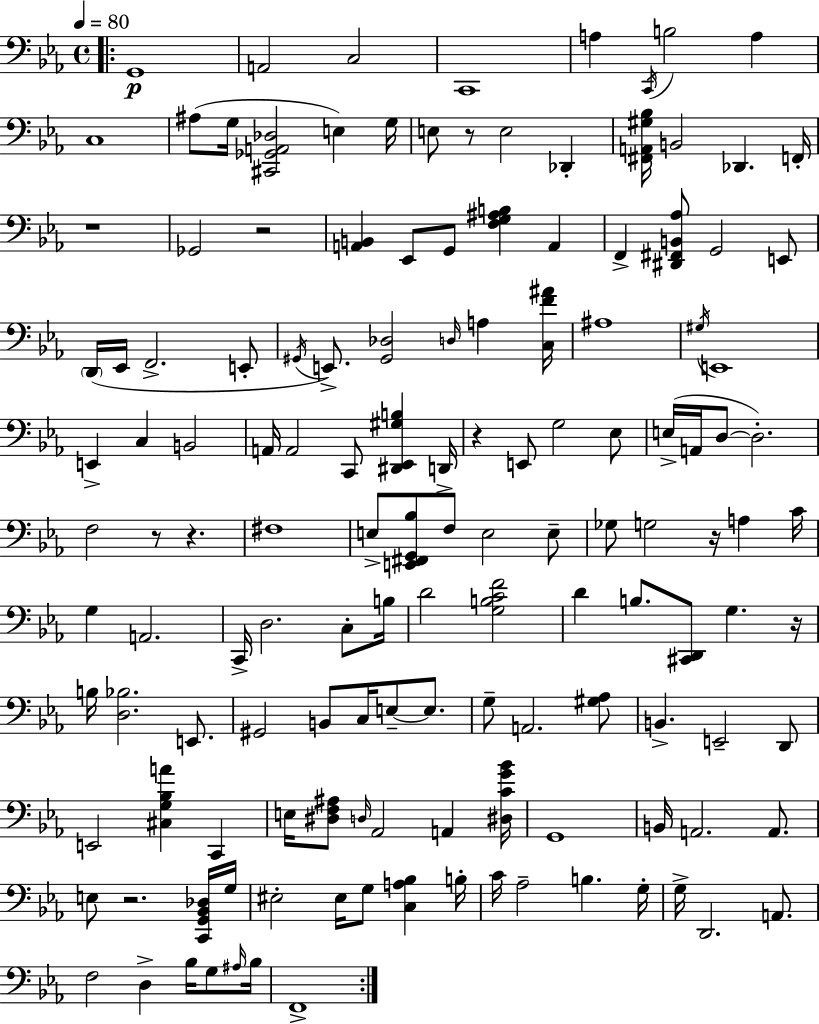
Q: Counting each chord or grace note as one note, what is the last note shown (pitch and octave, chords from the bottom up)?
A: F2